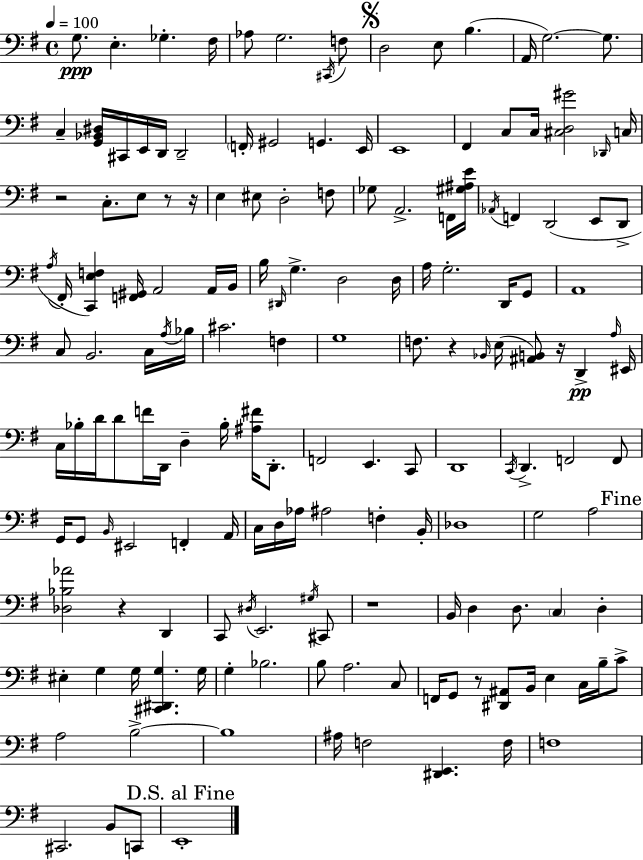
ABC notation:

X:1
T:
M:C
L:1/8
Q:1/4=100
K:G clef=bass
!ppp!G,3/2 .E,3 ._G,3 F,/2 | _A, G,6 {/^C,,/2} =F, !segno!| D,4 E, (B,3 | A,,/2 G,6-) G,3/2 |
!tenuto!C,2 [G,,_B,,^D,]/2 ^C,,/2 E,,/2 =D,,/2 !tenuto!=D,,4 | .=F,,/2 ^G,,4 =G,,3 E,,/2 | E,,8 | F,,2 C, C,/2 [^C,D,^G]4 {_D,,/2} =C,/2 |
z4 .C,3/2 E, z z/2 | E,2 ^E, .D,4 =F, | _G, !accent!A,,6 =F,,/2 [^G,^A,E]/2 | {/_A,,/2} =F,,2 (D,,4 E,, !accent!D,, |
{/A,/2} .F,,/2 [C,,E,=F,]2) [=F,,^G,,]/2 A,,4 A,,/2 B,,/2 | B,/2 {^D,,/2} !accent!G,3 =D,4 =D,/2 | A,/2 .G,6 D,,/2 G,, | A,,8 |
C, B,,6 C,/2 {/A,/2} _B,/2 | ^C6 =F,2 | G,8 | =F,3/2 z2 {_B,,/2} (E,/2 [^A,,=B,,]) z/2 !pp!!accent!D,,2 {=A,/2} ^E,,/2 |
C,/2 ._B,/2 D/2 D =F/2 D,,/2 !tenuto!D,2 ._B,/2 [^A,^F]/2 .D,,3/2 | =F,,4 E,,3 C,, | D,,8 | {/C,,/2} !accent!D,,3 =F,,4 =F,, |
G,,/2 G,, {B,,/2} ^E,,4 .=F,,2 A,,/2 | C,/2 D,/2 _A,/2 ^A,4 .=F,2 .B,,/2 | _D,8 | G,4 A,4 "^Fine"|
[_D,_B,_A]4 z2 =D,,2 | C,, {/^D,/2} E,,6 {/^G,/2} ^C,, | z8 | B,,/2 D,2 D,3/2 C,2 .D,2 |
.^E,2 G,2 G,/2 [^C,,^D,,G,]3 G,/2 | .G,2 _B,6 | B, A,6 C, | =F,,/2 G,, z [^D,,^A,,] B,,/2 E,2 C,/2 !tenuto!B,/2 !accent!C |
A,4 !accent!B,4- | B,8 | ^A,/2 =F,4 [^D,,E,,]3 =F,/2 | =F,8 |
^C,,6 B,, =C,, | .E,,8 "^D.S. al Fine"|]